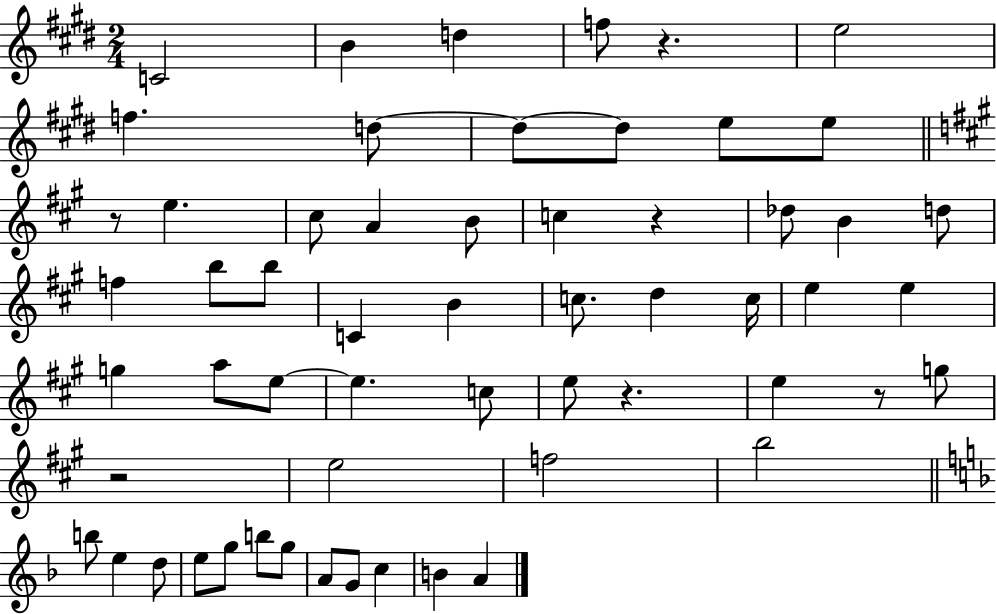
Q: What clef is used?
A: treble